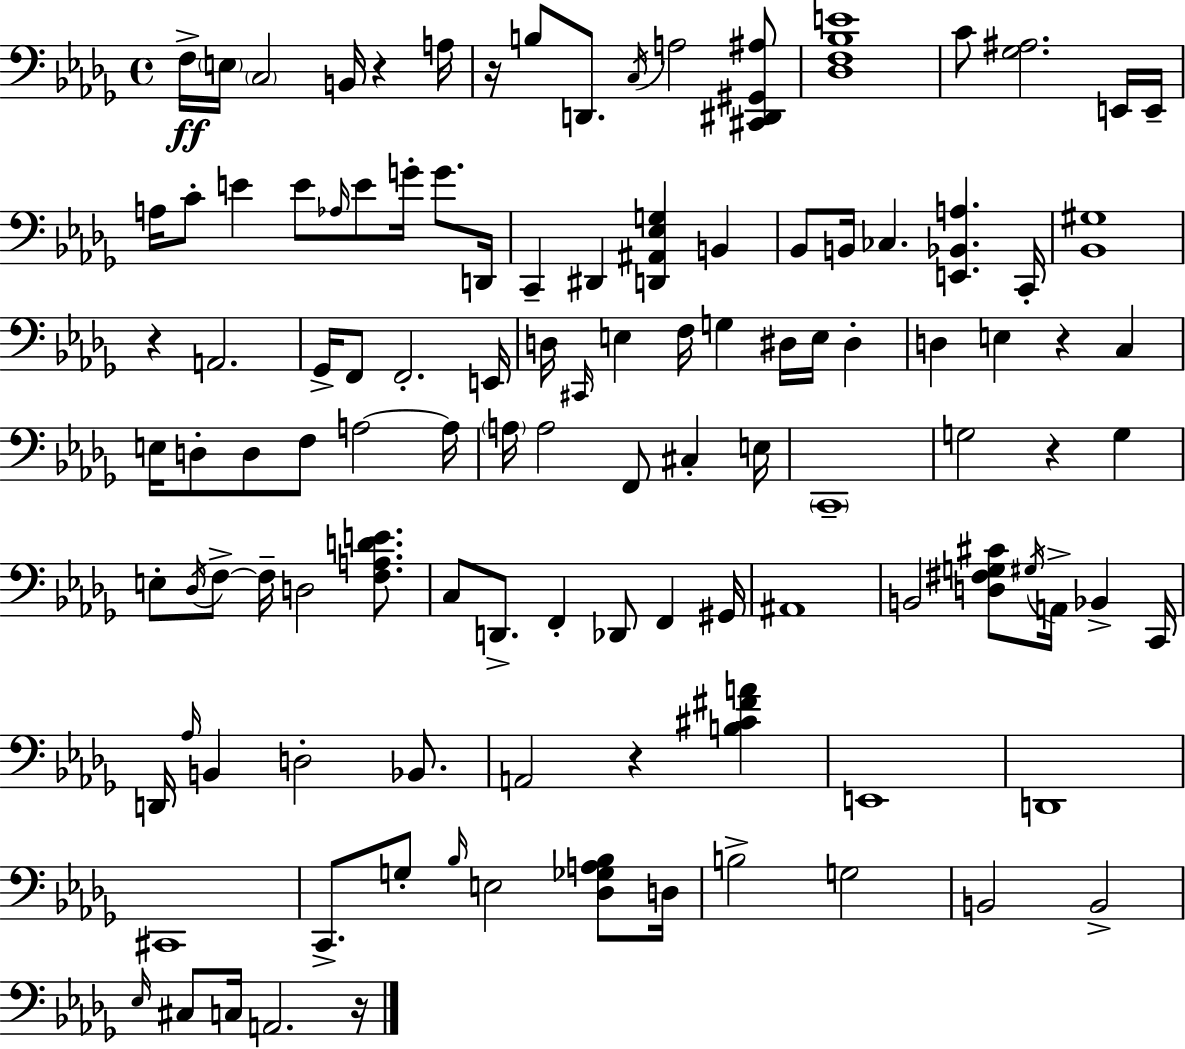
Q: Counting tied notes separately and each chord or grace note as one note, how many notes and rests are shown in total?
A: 114